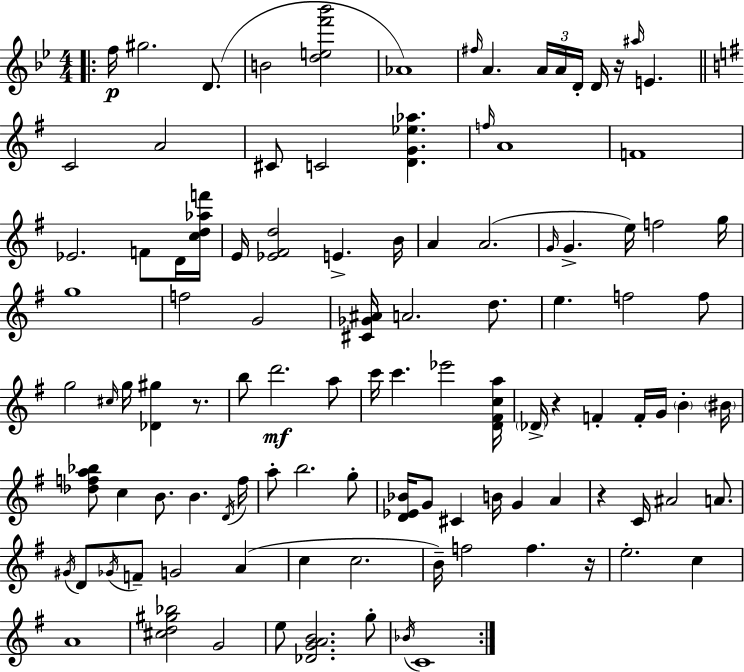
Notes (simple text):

F5/s G#5/h. D4/e. B4/h [D5,E5,F6,Bb6]/h Ab4/w {F#5/s} A4/q. 3(A4/s A4/s D4/s) D4/s R/s {A#5/s} E4/q. C4/h A4/h C#4/e C4/h [D4,G4,Eb5,Ab5]/q. {F5/s} A4/w F4/w Eb4/h. F4/e D4/s [C5,D5,Ab5,F6]/s E4/s [Eb4,F#4,D5]/h E4/q. B4/s A4/q A4/h. {G4/s} G4/q. E5/s F5/h G5/s G5/w F5/h G4/h [C#4,Gb4,A#4]/s A4/h. D5/e. E5/q. F5/h F5/e G5/h {C#5/s} G5/s [Db4,G#5]/q R/e. B5/e D6/h. A5/e C6/s C6/q. Eb6/h [D4,F#4,C5,A5]/s Db4/s R/q F4/q F4/s G4/s B4/q B#4/s [Db5,F5,A5,Bb5]/e C5/q B4/e. B4/q. {D4/s} F5/s A5/e B5/h. G5/e [D4,Eb4,Bb4]/s G4/e C#4/q B4/s G4/q A4/q R/q C4/s A#4/h A4/e. {G#4/s} D4/e {Gb4/s} F4/e G4/h A4/q C5/q C5/h. B4/s F5/h F5/q. R/s E5/h. C5/q A4/w [C#5,D5,G#5,Bb5]/h G4/h E5/e [Db4,G4,A4,B4]/h. G5/e {Bb4/s} C4/w